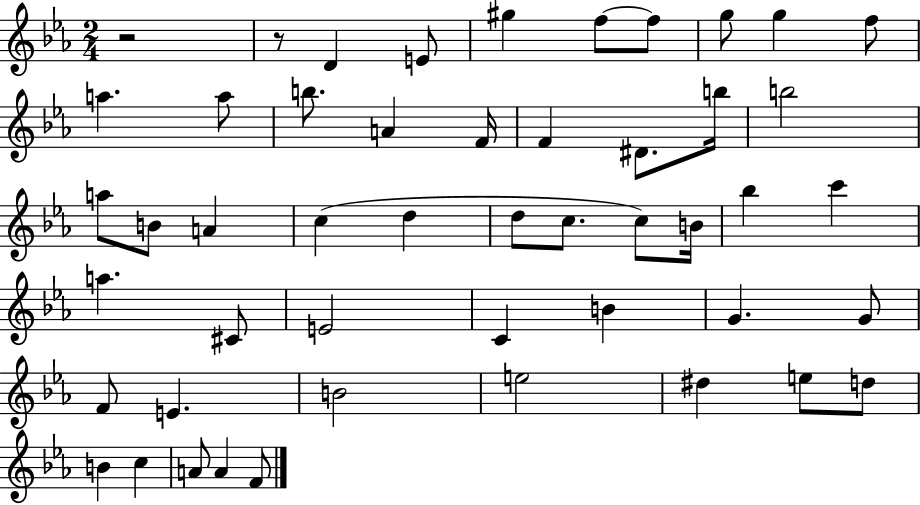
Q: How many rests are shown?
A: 2